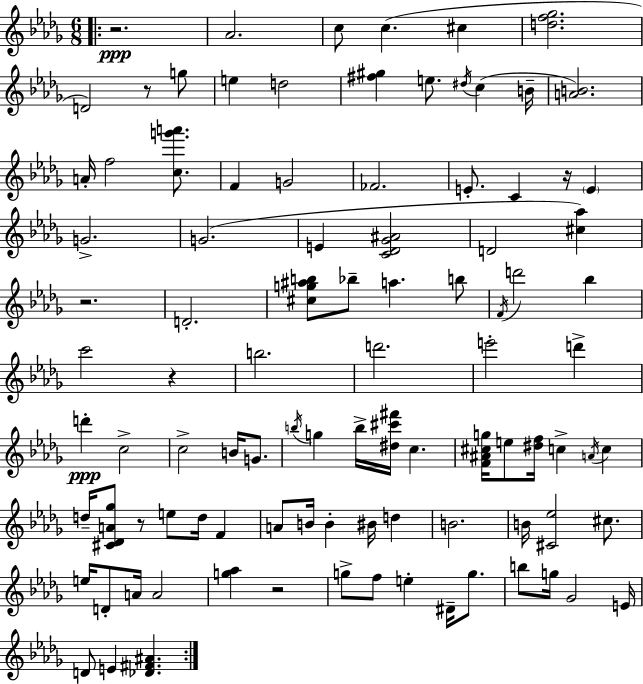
R/h. Ab4/h. C5/e C5/q. C#5/q [D5,F5,Gb5]/h. D4/h R/e G5/e E5/q D5/h [F#5,G#5]/q E5/e. {D#5/s} C5/q B4/s [A4,B4]/h. A4/s F5/h [C5,G6,A6]/e. F4/q G4/h Fb4/h. E4/e. C4/q R/s E4/q G4/h. G4/h. E4/q [C4,Db4,Gb4,A#4]/h D4/h [C#5,Ab5]/q R/h. D4/h. [C#5,G5,A#5,B5]/e Bb5/e A5/q. B5/e {F4/s} D6/h Bb5/q C6/h R/q B5/h. D6/h. E6/h D6/q D6/q C5/h C5/h B4/s G4/e. {B5/s} G5/q B5/s [D#5,C#6,F#6]/s C5/q. [F4,A#4,C#5,G5]/s E5/e [D#5,F5]/s C5/q {A4/s} C5/q D5/s [C#4,Db4,A4,Gb5]/e R/e E5/e D5/s F4/q A4/e B4/s B4/q B#4/s D5/q B4/h. B4/s [C#4,Eb5]/h C#5/e. E5/s D4/e A4/s A4/h [G5,Ab5]/q R/h G5/e F5/e E5/q D#4/s G5/e. B5/e G5/s Gb4/h E4/s D4/e E4/q [Db4,F#4,A#4]/q.